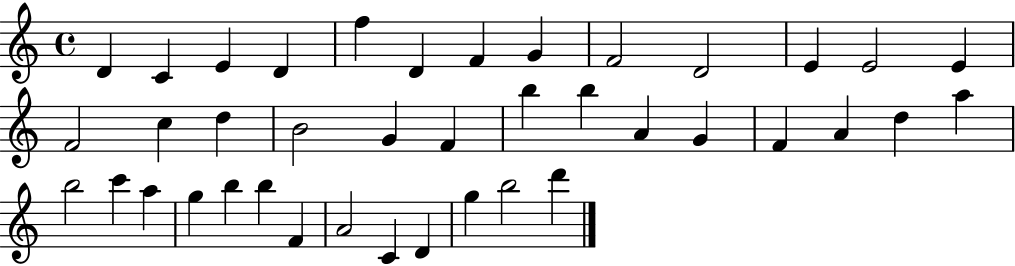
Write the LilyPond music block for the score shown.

{
  \clef treble
  \time 4/4
  \defaultTimeSignature
  \key c \major
  d'4 c'4 e'4 d'4 | f''4 d'4 f'4 g'4 | f'2 d'2 | e'4 e'2 e'4 | \break f'2 c''4 d''4 | b'2 g'4 f'4 | b''4 b''4 a'4 g'4 | f'4 a'4 d''4 a''4 | \break b''2 c'''4 a''4 | g''4 b''4 b''4 f'4 | a'2 c'4 d'4 | g''4 b''2 d'''4 | \break \bar "|."
}